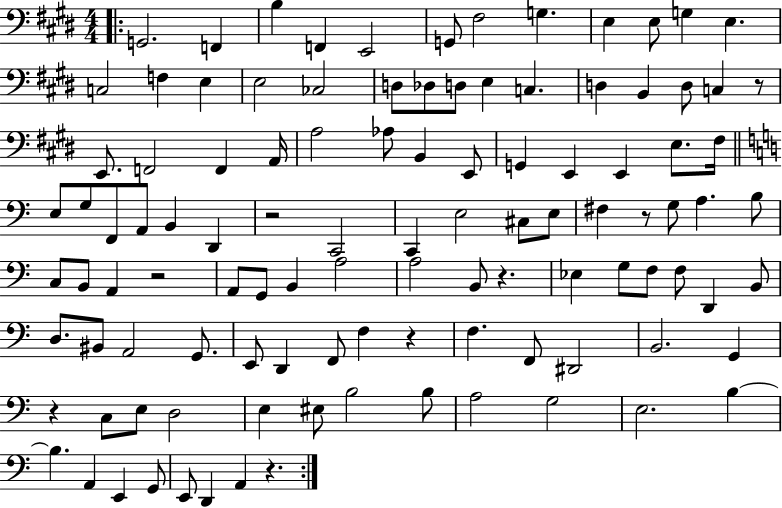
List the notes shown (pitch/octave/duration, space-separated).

G2/h. F2/q B3/q F2/q E2/h G2/e F#3/h G3/q. E3/q E3/e G3/q E3/q. C3/h F3/q E3/q E3/h Cb3/h D3/e Db3/e D3/e E3/q C3/q. D3/q B2/q D3/e C3/q R/e E2/e. F2/h F2/q A2/s A3/h Ab3/e B2/q E2/e G2/q E2/q E2/q E3/e. F#3/s E3/e G3/e F2/e A2/e B2/q D2/q R/h C2/h C2/q E3/h C#3/e E3/e F#3/q R/e G3/e A3/q. B3/e C3/e B2/e A2/q R/h A2/e G2/e B2/q A3/h A3/h B2/e R/q. Eb3/q G3/e F3/e F3/e D2/q B2/e D3/e. B#2/e A2/h G2/e. E2/e D2/q F2/e F3/q R/q F3/q. F2/e D#2/h B2/h. G2/q R/q C3/e E3/e D3/h E3/q E#3/e B3/h B3/e A3/h G3/h E3/h. B3/q B3/q. A2/q E2/q G2/e E2/e D2/q A2/q R/q.